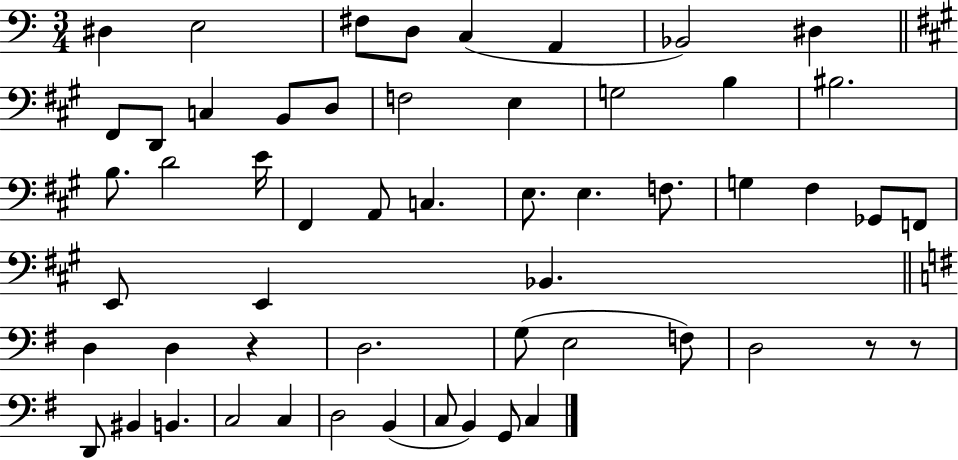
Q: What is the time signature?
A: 3/4